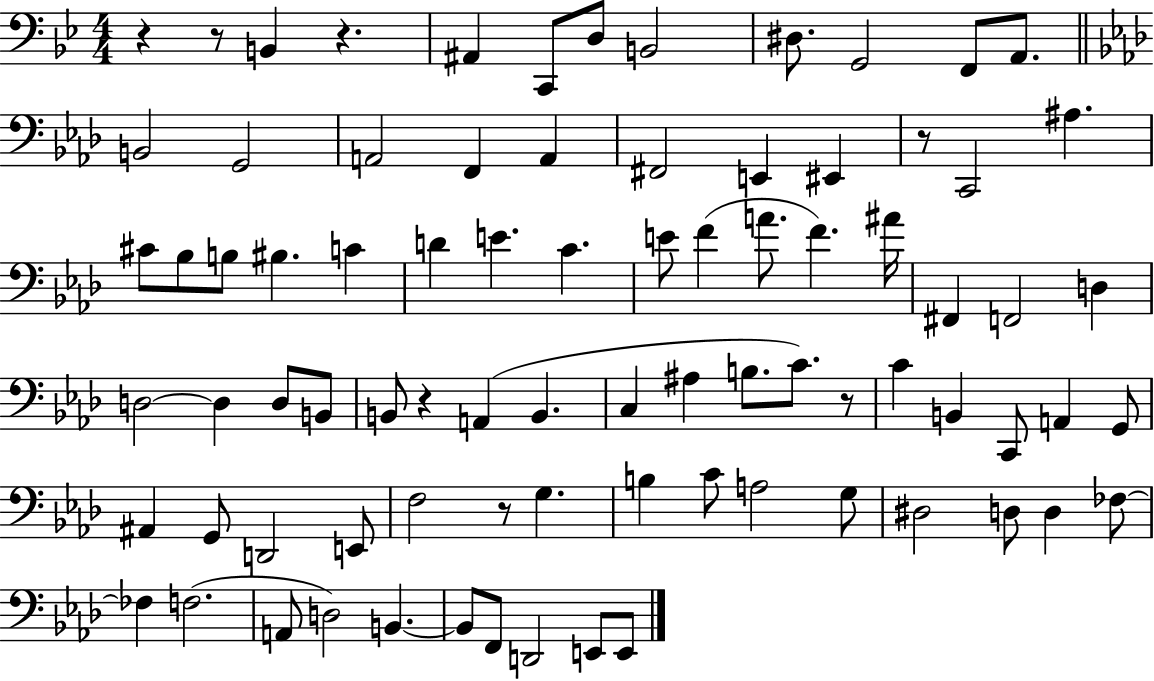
{
  \clef bass
  \numericTimeSignature
  \time 4/4
  \key bes \major
  r4 r8 b,4 r4. | ais,4 c,8 d8 b,2 | dis8. g,2 f,8 a,8. | \bar "||" \break \key aes \major b,2 g,2 | a,2 f,4 a,4 | fis,2 e,4 eis,4 | r8 c,2 ais4. | \break cis'8 bes8 b8 bis4. c'4 | d'4 e'4. c'4. | e'8 f'4( a'8. f'4.) ais'16 | fis,4 f,2 d4 | \break d2~ d4 d8 b,8 | b,8 r4 a,4( b,4. | c4 ais4 b8. c'8.) r8 | c'4 b,4 c,8 a,4 g,8 | \break ais,4 g,8 d,2 e,8 | f2 r8 g4. | b4 c'8 a2 g8 | dis2 d8 d4 fes8~ | \break fes4 f2.( | a,8 d2) b,4.~ | b,8 f,8 d,2 e,8 e,8 | \bar "|."
}